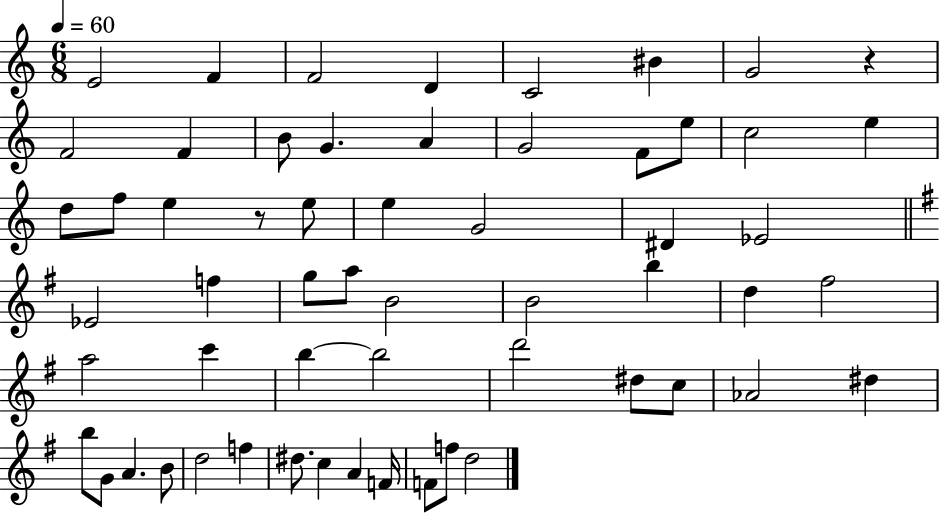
E4/h F4/q F4/h D4/q C4/h B#4/q G4/h R/q F4/h F4/q B4/e G4/q. A4/q G4/h F4/e E5/e C5/h E5/q D5/e F5/e E5/q R/e E5/e E5/q G4/h D#4/q Eb4/h Eb4/h F5/q G5/e A5/e B4/h B4/h B5/q D5/q F#5/h A5/h C6/q B5/q B5/h D6/h D#5/e C5/e Ab4/h D#5/q B5/e G4/e A4/q. B4/e D5/h F5/q D#5/e. C5/q A4/q F4/s F4/e F5/e D5/h